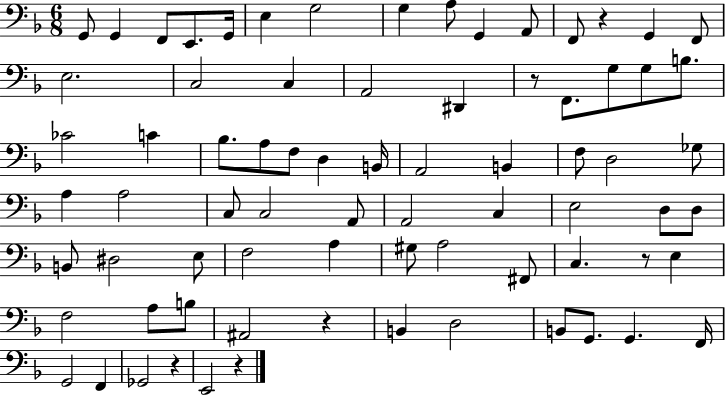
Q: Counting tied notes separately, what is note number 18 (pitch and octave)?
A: A2